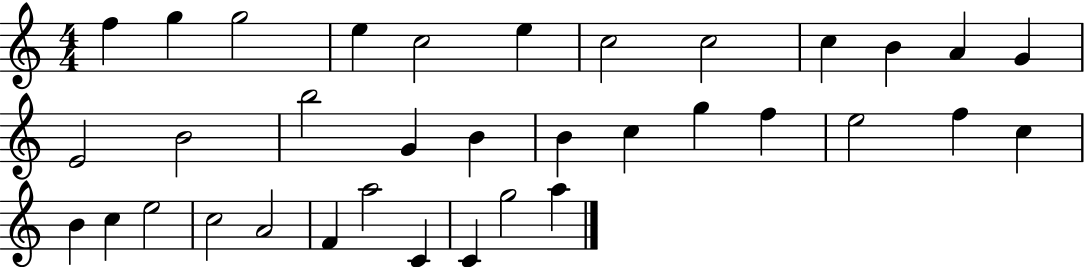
X:1
T:
M:4/4
L:1/8
K:C
f2 g2 g4 | e2 c4 e2 | c4 c4 | c2 B2 A2 G2 |
E4 B4 | b4 G2 B2 | B2 c2 g2 f2 | e4 f2 c2 |
B2 c2 e4 | c4 A4 | F2 a4 C2 | C2 g4 a2 |]